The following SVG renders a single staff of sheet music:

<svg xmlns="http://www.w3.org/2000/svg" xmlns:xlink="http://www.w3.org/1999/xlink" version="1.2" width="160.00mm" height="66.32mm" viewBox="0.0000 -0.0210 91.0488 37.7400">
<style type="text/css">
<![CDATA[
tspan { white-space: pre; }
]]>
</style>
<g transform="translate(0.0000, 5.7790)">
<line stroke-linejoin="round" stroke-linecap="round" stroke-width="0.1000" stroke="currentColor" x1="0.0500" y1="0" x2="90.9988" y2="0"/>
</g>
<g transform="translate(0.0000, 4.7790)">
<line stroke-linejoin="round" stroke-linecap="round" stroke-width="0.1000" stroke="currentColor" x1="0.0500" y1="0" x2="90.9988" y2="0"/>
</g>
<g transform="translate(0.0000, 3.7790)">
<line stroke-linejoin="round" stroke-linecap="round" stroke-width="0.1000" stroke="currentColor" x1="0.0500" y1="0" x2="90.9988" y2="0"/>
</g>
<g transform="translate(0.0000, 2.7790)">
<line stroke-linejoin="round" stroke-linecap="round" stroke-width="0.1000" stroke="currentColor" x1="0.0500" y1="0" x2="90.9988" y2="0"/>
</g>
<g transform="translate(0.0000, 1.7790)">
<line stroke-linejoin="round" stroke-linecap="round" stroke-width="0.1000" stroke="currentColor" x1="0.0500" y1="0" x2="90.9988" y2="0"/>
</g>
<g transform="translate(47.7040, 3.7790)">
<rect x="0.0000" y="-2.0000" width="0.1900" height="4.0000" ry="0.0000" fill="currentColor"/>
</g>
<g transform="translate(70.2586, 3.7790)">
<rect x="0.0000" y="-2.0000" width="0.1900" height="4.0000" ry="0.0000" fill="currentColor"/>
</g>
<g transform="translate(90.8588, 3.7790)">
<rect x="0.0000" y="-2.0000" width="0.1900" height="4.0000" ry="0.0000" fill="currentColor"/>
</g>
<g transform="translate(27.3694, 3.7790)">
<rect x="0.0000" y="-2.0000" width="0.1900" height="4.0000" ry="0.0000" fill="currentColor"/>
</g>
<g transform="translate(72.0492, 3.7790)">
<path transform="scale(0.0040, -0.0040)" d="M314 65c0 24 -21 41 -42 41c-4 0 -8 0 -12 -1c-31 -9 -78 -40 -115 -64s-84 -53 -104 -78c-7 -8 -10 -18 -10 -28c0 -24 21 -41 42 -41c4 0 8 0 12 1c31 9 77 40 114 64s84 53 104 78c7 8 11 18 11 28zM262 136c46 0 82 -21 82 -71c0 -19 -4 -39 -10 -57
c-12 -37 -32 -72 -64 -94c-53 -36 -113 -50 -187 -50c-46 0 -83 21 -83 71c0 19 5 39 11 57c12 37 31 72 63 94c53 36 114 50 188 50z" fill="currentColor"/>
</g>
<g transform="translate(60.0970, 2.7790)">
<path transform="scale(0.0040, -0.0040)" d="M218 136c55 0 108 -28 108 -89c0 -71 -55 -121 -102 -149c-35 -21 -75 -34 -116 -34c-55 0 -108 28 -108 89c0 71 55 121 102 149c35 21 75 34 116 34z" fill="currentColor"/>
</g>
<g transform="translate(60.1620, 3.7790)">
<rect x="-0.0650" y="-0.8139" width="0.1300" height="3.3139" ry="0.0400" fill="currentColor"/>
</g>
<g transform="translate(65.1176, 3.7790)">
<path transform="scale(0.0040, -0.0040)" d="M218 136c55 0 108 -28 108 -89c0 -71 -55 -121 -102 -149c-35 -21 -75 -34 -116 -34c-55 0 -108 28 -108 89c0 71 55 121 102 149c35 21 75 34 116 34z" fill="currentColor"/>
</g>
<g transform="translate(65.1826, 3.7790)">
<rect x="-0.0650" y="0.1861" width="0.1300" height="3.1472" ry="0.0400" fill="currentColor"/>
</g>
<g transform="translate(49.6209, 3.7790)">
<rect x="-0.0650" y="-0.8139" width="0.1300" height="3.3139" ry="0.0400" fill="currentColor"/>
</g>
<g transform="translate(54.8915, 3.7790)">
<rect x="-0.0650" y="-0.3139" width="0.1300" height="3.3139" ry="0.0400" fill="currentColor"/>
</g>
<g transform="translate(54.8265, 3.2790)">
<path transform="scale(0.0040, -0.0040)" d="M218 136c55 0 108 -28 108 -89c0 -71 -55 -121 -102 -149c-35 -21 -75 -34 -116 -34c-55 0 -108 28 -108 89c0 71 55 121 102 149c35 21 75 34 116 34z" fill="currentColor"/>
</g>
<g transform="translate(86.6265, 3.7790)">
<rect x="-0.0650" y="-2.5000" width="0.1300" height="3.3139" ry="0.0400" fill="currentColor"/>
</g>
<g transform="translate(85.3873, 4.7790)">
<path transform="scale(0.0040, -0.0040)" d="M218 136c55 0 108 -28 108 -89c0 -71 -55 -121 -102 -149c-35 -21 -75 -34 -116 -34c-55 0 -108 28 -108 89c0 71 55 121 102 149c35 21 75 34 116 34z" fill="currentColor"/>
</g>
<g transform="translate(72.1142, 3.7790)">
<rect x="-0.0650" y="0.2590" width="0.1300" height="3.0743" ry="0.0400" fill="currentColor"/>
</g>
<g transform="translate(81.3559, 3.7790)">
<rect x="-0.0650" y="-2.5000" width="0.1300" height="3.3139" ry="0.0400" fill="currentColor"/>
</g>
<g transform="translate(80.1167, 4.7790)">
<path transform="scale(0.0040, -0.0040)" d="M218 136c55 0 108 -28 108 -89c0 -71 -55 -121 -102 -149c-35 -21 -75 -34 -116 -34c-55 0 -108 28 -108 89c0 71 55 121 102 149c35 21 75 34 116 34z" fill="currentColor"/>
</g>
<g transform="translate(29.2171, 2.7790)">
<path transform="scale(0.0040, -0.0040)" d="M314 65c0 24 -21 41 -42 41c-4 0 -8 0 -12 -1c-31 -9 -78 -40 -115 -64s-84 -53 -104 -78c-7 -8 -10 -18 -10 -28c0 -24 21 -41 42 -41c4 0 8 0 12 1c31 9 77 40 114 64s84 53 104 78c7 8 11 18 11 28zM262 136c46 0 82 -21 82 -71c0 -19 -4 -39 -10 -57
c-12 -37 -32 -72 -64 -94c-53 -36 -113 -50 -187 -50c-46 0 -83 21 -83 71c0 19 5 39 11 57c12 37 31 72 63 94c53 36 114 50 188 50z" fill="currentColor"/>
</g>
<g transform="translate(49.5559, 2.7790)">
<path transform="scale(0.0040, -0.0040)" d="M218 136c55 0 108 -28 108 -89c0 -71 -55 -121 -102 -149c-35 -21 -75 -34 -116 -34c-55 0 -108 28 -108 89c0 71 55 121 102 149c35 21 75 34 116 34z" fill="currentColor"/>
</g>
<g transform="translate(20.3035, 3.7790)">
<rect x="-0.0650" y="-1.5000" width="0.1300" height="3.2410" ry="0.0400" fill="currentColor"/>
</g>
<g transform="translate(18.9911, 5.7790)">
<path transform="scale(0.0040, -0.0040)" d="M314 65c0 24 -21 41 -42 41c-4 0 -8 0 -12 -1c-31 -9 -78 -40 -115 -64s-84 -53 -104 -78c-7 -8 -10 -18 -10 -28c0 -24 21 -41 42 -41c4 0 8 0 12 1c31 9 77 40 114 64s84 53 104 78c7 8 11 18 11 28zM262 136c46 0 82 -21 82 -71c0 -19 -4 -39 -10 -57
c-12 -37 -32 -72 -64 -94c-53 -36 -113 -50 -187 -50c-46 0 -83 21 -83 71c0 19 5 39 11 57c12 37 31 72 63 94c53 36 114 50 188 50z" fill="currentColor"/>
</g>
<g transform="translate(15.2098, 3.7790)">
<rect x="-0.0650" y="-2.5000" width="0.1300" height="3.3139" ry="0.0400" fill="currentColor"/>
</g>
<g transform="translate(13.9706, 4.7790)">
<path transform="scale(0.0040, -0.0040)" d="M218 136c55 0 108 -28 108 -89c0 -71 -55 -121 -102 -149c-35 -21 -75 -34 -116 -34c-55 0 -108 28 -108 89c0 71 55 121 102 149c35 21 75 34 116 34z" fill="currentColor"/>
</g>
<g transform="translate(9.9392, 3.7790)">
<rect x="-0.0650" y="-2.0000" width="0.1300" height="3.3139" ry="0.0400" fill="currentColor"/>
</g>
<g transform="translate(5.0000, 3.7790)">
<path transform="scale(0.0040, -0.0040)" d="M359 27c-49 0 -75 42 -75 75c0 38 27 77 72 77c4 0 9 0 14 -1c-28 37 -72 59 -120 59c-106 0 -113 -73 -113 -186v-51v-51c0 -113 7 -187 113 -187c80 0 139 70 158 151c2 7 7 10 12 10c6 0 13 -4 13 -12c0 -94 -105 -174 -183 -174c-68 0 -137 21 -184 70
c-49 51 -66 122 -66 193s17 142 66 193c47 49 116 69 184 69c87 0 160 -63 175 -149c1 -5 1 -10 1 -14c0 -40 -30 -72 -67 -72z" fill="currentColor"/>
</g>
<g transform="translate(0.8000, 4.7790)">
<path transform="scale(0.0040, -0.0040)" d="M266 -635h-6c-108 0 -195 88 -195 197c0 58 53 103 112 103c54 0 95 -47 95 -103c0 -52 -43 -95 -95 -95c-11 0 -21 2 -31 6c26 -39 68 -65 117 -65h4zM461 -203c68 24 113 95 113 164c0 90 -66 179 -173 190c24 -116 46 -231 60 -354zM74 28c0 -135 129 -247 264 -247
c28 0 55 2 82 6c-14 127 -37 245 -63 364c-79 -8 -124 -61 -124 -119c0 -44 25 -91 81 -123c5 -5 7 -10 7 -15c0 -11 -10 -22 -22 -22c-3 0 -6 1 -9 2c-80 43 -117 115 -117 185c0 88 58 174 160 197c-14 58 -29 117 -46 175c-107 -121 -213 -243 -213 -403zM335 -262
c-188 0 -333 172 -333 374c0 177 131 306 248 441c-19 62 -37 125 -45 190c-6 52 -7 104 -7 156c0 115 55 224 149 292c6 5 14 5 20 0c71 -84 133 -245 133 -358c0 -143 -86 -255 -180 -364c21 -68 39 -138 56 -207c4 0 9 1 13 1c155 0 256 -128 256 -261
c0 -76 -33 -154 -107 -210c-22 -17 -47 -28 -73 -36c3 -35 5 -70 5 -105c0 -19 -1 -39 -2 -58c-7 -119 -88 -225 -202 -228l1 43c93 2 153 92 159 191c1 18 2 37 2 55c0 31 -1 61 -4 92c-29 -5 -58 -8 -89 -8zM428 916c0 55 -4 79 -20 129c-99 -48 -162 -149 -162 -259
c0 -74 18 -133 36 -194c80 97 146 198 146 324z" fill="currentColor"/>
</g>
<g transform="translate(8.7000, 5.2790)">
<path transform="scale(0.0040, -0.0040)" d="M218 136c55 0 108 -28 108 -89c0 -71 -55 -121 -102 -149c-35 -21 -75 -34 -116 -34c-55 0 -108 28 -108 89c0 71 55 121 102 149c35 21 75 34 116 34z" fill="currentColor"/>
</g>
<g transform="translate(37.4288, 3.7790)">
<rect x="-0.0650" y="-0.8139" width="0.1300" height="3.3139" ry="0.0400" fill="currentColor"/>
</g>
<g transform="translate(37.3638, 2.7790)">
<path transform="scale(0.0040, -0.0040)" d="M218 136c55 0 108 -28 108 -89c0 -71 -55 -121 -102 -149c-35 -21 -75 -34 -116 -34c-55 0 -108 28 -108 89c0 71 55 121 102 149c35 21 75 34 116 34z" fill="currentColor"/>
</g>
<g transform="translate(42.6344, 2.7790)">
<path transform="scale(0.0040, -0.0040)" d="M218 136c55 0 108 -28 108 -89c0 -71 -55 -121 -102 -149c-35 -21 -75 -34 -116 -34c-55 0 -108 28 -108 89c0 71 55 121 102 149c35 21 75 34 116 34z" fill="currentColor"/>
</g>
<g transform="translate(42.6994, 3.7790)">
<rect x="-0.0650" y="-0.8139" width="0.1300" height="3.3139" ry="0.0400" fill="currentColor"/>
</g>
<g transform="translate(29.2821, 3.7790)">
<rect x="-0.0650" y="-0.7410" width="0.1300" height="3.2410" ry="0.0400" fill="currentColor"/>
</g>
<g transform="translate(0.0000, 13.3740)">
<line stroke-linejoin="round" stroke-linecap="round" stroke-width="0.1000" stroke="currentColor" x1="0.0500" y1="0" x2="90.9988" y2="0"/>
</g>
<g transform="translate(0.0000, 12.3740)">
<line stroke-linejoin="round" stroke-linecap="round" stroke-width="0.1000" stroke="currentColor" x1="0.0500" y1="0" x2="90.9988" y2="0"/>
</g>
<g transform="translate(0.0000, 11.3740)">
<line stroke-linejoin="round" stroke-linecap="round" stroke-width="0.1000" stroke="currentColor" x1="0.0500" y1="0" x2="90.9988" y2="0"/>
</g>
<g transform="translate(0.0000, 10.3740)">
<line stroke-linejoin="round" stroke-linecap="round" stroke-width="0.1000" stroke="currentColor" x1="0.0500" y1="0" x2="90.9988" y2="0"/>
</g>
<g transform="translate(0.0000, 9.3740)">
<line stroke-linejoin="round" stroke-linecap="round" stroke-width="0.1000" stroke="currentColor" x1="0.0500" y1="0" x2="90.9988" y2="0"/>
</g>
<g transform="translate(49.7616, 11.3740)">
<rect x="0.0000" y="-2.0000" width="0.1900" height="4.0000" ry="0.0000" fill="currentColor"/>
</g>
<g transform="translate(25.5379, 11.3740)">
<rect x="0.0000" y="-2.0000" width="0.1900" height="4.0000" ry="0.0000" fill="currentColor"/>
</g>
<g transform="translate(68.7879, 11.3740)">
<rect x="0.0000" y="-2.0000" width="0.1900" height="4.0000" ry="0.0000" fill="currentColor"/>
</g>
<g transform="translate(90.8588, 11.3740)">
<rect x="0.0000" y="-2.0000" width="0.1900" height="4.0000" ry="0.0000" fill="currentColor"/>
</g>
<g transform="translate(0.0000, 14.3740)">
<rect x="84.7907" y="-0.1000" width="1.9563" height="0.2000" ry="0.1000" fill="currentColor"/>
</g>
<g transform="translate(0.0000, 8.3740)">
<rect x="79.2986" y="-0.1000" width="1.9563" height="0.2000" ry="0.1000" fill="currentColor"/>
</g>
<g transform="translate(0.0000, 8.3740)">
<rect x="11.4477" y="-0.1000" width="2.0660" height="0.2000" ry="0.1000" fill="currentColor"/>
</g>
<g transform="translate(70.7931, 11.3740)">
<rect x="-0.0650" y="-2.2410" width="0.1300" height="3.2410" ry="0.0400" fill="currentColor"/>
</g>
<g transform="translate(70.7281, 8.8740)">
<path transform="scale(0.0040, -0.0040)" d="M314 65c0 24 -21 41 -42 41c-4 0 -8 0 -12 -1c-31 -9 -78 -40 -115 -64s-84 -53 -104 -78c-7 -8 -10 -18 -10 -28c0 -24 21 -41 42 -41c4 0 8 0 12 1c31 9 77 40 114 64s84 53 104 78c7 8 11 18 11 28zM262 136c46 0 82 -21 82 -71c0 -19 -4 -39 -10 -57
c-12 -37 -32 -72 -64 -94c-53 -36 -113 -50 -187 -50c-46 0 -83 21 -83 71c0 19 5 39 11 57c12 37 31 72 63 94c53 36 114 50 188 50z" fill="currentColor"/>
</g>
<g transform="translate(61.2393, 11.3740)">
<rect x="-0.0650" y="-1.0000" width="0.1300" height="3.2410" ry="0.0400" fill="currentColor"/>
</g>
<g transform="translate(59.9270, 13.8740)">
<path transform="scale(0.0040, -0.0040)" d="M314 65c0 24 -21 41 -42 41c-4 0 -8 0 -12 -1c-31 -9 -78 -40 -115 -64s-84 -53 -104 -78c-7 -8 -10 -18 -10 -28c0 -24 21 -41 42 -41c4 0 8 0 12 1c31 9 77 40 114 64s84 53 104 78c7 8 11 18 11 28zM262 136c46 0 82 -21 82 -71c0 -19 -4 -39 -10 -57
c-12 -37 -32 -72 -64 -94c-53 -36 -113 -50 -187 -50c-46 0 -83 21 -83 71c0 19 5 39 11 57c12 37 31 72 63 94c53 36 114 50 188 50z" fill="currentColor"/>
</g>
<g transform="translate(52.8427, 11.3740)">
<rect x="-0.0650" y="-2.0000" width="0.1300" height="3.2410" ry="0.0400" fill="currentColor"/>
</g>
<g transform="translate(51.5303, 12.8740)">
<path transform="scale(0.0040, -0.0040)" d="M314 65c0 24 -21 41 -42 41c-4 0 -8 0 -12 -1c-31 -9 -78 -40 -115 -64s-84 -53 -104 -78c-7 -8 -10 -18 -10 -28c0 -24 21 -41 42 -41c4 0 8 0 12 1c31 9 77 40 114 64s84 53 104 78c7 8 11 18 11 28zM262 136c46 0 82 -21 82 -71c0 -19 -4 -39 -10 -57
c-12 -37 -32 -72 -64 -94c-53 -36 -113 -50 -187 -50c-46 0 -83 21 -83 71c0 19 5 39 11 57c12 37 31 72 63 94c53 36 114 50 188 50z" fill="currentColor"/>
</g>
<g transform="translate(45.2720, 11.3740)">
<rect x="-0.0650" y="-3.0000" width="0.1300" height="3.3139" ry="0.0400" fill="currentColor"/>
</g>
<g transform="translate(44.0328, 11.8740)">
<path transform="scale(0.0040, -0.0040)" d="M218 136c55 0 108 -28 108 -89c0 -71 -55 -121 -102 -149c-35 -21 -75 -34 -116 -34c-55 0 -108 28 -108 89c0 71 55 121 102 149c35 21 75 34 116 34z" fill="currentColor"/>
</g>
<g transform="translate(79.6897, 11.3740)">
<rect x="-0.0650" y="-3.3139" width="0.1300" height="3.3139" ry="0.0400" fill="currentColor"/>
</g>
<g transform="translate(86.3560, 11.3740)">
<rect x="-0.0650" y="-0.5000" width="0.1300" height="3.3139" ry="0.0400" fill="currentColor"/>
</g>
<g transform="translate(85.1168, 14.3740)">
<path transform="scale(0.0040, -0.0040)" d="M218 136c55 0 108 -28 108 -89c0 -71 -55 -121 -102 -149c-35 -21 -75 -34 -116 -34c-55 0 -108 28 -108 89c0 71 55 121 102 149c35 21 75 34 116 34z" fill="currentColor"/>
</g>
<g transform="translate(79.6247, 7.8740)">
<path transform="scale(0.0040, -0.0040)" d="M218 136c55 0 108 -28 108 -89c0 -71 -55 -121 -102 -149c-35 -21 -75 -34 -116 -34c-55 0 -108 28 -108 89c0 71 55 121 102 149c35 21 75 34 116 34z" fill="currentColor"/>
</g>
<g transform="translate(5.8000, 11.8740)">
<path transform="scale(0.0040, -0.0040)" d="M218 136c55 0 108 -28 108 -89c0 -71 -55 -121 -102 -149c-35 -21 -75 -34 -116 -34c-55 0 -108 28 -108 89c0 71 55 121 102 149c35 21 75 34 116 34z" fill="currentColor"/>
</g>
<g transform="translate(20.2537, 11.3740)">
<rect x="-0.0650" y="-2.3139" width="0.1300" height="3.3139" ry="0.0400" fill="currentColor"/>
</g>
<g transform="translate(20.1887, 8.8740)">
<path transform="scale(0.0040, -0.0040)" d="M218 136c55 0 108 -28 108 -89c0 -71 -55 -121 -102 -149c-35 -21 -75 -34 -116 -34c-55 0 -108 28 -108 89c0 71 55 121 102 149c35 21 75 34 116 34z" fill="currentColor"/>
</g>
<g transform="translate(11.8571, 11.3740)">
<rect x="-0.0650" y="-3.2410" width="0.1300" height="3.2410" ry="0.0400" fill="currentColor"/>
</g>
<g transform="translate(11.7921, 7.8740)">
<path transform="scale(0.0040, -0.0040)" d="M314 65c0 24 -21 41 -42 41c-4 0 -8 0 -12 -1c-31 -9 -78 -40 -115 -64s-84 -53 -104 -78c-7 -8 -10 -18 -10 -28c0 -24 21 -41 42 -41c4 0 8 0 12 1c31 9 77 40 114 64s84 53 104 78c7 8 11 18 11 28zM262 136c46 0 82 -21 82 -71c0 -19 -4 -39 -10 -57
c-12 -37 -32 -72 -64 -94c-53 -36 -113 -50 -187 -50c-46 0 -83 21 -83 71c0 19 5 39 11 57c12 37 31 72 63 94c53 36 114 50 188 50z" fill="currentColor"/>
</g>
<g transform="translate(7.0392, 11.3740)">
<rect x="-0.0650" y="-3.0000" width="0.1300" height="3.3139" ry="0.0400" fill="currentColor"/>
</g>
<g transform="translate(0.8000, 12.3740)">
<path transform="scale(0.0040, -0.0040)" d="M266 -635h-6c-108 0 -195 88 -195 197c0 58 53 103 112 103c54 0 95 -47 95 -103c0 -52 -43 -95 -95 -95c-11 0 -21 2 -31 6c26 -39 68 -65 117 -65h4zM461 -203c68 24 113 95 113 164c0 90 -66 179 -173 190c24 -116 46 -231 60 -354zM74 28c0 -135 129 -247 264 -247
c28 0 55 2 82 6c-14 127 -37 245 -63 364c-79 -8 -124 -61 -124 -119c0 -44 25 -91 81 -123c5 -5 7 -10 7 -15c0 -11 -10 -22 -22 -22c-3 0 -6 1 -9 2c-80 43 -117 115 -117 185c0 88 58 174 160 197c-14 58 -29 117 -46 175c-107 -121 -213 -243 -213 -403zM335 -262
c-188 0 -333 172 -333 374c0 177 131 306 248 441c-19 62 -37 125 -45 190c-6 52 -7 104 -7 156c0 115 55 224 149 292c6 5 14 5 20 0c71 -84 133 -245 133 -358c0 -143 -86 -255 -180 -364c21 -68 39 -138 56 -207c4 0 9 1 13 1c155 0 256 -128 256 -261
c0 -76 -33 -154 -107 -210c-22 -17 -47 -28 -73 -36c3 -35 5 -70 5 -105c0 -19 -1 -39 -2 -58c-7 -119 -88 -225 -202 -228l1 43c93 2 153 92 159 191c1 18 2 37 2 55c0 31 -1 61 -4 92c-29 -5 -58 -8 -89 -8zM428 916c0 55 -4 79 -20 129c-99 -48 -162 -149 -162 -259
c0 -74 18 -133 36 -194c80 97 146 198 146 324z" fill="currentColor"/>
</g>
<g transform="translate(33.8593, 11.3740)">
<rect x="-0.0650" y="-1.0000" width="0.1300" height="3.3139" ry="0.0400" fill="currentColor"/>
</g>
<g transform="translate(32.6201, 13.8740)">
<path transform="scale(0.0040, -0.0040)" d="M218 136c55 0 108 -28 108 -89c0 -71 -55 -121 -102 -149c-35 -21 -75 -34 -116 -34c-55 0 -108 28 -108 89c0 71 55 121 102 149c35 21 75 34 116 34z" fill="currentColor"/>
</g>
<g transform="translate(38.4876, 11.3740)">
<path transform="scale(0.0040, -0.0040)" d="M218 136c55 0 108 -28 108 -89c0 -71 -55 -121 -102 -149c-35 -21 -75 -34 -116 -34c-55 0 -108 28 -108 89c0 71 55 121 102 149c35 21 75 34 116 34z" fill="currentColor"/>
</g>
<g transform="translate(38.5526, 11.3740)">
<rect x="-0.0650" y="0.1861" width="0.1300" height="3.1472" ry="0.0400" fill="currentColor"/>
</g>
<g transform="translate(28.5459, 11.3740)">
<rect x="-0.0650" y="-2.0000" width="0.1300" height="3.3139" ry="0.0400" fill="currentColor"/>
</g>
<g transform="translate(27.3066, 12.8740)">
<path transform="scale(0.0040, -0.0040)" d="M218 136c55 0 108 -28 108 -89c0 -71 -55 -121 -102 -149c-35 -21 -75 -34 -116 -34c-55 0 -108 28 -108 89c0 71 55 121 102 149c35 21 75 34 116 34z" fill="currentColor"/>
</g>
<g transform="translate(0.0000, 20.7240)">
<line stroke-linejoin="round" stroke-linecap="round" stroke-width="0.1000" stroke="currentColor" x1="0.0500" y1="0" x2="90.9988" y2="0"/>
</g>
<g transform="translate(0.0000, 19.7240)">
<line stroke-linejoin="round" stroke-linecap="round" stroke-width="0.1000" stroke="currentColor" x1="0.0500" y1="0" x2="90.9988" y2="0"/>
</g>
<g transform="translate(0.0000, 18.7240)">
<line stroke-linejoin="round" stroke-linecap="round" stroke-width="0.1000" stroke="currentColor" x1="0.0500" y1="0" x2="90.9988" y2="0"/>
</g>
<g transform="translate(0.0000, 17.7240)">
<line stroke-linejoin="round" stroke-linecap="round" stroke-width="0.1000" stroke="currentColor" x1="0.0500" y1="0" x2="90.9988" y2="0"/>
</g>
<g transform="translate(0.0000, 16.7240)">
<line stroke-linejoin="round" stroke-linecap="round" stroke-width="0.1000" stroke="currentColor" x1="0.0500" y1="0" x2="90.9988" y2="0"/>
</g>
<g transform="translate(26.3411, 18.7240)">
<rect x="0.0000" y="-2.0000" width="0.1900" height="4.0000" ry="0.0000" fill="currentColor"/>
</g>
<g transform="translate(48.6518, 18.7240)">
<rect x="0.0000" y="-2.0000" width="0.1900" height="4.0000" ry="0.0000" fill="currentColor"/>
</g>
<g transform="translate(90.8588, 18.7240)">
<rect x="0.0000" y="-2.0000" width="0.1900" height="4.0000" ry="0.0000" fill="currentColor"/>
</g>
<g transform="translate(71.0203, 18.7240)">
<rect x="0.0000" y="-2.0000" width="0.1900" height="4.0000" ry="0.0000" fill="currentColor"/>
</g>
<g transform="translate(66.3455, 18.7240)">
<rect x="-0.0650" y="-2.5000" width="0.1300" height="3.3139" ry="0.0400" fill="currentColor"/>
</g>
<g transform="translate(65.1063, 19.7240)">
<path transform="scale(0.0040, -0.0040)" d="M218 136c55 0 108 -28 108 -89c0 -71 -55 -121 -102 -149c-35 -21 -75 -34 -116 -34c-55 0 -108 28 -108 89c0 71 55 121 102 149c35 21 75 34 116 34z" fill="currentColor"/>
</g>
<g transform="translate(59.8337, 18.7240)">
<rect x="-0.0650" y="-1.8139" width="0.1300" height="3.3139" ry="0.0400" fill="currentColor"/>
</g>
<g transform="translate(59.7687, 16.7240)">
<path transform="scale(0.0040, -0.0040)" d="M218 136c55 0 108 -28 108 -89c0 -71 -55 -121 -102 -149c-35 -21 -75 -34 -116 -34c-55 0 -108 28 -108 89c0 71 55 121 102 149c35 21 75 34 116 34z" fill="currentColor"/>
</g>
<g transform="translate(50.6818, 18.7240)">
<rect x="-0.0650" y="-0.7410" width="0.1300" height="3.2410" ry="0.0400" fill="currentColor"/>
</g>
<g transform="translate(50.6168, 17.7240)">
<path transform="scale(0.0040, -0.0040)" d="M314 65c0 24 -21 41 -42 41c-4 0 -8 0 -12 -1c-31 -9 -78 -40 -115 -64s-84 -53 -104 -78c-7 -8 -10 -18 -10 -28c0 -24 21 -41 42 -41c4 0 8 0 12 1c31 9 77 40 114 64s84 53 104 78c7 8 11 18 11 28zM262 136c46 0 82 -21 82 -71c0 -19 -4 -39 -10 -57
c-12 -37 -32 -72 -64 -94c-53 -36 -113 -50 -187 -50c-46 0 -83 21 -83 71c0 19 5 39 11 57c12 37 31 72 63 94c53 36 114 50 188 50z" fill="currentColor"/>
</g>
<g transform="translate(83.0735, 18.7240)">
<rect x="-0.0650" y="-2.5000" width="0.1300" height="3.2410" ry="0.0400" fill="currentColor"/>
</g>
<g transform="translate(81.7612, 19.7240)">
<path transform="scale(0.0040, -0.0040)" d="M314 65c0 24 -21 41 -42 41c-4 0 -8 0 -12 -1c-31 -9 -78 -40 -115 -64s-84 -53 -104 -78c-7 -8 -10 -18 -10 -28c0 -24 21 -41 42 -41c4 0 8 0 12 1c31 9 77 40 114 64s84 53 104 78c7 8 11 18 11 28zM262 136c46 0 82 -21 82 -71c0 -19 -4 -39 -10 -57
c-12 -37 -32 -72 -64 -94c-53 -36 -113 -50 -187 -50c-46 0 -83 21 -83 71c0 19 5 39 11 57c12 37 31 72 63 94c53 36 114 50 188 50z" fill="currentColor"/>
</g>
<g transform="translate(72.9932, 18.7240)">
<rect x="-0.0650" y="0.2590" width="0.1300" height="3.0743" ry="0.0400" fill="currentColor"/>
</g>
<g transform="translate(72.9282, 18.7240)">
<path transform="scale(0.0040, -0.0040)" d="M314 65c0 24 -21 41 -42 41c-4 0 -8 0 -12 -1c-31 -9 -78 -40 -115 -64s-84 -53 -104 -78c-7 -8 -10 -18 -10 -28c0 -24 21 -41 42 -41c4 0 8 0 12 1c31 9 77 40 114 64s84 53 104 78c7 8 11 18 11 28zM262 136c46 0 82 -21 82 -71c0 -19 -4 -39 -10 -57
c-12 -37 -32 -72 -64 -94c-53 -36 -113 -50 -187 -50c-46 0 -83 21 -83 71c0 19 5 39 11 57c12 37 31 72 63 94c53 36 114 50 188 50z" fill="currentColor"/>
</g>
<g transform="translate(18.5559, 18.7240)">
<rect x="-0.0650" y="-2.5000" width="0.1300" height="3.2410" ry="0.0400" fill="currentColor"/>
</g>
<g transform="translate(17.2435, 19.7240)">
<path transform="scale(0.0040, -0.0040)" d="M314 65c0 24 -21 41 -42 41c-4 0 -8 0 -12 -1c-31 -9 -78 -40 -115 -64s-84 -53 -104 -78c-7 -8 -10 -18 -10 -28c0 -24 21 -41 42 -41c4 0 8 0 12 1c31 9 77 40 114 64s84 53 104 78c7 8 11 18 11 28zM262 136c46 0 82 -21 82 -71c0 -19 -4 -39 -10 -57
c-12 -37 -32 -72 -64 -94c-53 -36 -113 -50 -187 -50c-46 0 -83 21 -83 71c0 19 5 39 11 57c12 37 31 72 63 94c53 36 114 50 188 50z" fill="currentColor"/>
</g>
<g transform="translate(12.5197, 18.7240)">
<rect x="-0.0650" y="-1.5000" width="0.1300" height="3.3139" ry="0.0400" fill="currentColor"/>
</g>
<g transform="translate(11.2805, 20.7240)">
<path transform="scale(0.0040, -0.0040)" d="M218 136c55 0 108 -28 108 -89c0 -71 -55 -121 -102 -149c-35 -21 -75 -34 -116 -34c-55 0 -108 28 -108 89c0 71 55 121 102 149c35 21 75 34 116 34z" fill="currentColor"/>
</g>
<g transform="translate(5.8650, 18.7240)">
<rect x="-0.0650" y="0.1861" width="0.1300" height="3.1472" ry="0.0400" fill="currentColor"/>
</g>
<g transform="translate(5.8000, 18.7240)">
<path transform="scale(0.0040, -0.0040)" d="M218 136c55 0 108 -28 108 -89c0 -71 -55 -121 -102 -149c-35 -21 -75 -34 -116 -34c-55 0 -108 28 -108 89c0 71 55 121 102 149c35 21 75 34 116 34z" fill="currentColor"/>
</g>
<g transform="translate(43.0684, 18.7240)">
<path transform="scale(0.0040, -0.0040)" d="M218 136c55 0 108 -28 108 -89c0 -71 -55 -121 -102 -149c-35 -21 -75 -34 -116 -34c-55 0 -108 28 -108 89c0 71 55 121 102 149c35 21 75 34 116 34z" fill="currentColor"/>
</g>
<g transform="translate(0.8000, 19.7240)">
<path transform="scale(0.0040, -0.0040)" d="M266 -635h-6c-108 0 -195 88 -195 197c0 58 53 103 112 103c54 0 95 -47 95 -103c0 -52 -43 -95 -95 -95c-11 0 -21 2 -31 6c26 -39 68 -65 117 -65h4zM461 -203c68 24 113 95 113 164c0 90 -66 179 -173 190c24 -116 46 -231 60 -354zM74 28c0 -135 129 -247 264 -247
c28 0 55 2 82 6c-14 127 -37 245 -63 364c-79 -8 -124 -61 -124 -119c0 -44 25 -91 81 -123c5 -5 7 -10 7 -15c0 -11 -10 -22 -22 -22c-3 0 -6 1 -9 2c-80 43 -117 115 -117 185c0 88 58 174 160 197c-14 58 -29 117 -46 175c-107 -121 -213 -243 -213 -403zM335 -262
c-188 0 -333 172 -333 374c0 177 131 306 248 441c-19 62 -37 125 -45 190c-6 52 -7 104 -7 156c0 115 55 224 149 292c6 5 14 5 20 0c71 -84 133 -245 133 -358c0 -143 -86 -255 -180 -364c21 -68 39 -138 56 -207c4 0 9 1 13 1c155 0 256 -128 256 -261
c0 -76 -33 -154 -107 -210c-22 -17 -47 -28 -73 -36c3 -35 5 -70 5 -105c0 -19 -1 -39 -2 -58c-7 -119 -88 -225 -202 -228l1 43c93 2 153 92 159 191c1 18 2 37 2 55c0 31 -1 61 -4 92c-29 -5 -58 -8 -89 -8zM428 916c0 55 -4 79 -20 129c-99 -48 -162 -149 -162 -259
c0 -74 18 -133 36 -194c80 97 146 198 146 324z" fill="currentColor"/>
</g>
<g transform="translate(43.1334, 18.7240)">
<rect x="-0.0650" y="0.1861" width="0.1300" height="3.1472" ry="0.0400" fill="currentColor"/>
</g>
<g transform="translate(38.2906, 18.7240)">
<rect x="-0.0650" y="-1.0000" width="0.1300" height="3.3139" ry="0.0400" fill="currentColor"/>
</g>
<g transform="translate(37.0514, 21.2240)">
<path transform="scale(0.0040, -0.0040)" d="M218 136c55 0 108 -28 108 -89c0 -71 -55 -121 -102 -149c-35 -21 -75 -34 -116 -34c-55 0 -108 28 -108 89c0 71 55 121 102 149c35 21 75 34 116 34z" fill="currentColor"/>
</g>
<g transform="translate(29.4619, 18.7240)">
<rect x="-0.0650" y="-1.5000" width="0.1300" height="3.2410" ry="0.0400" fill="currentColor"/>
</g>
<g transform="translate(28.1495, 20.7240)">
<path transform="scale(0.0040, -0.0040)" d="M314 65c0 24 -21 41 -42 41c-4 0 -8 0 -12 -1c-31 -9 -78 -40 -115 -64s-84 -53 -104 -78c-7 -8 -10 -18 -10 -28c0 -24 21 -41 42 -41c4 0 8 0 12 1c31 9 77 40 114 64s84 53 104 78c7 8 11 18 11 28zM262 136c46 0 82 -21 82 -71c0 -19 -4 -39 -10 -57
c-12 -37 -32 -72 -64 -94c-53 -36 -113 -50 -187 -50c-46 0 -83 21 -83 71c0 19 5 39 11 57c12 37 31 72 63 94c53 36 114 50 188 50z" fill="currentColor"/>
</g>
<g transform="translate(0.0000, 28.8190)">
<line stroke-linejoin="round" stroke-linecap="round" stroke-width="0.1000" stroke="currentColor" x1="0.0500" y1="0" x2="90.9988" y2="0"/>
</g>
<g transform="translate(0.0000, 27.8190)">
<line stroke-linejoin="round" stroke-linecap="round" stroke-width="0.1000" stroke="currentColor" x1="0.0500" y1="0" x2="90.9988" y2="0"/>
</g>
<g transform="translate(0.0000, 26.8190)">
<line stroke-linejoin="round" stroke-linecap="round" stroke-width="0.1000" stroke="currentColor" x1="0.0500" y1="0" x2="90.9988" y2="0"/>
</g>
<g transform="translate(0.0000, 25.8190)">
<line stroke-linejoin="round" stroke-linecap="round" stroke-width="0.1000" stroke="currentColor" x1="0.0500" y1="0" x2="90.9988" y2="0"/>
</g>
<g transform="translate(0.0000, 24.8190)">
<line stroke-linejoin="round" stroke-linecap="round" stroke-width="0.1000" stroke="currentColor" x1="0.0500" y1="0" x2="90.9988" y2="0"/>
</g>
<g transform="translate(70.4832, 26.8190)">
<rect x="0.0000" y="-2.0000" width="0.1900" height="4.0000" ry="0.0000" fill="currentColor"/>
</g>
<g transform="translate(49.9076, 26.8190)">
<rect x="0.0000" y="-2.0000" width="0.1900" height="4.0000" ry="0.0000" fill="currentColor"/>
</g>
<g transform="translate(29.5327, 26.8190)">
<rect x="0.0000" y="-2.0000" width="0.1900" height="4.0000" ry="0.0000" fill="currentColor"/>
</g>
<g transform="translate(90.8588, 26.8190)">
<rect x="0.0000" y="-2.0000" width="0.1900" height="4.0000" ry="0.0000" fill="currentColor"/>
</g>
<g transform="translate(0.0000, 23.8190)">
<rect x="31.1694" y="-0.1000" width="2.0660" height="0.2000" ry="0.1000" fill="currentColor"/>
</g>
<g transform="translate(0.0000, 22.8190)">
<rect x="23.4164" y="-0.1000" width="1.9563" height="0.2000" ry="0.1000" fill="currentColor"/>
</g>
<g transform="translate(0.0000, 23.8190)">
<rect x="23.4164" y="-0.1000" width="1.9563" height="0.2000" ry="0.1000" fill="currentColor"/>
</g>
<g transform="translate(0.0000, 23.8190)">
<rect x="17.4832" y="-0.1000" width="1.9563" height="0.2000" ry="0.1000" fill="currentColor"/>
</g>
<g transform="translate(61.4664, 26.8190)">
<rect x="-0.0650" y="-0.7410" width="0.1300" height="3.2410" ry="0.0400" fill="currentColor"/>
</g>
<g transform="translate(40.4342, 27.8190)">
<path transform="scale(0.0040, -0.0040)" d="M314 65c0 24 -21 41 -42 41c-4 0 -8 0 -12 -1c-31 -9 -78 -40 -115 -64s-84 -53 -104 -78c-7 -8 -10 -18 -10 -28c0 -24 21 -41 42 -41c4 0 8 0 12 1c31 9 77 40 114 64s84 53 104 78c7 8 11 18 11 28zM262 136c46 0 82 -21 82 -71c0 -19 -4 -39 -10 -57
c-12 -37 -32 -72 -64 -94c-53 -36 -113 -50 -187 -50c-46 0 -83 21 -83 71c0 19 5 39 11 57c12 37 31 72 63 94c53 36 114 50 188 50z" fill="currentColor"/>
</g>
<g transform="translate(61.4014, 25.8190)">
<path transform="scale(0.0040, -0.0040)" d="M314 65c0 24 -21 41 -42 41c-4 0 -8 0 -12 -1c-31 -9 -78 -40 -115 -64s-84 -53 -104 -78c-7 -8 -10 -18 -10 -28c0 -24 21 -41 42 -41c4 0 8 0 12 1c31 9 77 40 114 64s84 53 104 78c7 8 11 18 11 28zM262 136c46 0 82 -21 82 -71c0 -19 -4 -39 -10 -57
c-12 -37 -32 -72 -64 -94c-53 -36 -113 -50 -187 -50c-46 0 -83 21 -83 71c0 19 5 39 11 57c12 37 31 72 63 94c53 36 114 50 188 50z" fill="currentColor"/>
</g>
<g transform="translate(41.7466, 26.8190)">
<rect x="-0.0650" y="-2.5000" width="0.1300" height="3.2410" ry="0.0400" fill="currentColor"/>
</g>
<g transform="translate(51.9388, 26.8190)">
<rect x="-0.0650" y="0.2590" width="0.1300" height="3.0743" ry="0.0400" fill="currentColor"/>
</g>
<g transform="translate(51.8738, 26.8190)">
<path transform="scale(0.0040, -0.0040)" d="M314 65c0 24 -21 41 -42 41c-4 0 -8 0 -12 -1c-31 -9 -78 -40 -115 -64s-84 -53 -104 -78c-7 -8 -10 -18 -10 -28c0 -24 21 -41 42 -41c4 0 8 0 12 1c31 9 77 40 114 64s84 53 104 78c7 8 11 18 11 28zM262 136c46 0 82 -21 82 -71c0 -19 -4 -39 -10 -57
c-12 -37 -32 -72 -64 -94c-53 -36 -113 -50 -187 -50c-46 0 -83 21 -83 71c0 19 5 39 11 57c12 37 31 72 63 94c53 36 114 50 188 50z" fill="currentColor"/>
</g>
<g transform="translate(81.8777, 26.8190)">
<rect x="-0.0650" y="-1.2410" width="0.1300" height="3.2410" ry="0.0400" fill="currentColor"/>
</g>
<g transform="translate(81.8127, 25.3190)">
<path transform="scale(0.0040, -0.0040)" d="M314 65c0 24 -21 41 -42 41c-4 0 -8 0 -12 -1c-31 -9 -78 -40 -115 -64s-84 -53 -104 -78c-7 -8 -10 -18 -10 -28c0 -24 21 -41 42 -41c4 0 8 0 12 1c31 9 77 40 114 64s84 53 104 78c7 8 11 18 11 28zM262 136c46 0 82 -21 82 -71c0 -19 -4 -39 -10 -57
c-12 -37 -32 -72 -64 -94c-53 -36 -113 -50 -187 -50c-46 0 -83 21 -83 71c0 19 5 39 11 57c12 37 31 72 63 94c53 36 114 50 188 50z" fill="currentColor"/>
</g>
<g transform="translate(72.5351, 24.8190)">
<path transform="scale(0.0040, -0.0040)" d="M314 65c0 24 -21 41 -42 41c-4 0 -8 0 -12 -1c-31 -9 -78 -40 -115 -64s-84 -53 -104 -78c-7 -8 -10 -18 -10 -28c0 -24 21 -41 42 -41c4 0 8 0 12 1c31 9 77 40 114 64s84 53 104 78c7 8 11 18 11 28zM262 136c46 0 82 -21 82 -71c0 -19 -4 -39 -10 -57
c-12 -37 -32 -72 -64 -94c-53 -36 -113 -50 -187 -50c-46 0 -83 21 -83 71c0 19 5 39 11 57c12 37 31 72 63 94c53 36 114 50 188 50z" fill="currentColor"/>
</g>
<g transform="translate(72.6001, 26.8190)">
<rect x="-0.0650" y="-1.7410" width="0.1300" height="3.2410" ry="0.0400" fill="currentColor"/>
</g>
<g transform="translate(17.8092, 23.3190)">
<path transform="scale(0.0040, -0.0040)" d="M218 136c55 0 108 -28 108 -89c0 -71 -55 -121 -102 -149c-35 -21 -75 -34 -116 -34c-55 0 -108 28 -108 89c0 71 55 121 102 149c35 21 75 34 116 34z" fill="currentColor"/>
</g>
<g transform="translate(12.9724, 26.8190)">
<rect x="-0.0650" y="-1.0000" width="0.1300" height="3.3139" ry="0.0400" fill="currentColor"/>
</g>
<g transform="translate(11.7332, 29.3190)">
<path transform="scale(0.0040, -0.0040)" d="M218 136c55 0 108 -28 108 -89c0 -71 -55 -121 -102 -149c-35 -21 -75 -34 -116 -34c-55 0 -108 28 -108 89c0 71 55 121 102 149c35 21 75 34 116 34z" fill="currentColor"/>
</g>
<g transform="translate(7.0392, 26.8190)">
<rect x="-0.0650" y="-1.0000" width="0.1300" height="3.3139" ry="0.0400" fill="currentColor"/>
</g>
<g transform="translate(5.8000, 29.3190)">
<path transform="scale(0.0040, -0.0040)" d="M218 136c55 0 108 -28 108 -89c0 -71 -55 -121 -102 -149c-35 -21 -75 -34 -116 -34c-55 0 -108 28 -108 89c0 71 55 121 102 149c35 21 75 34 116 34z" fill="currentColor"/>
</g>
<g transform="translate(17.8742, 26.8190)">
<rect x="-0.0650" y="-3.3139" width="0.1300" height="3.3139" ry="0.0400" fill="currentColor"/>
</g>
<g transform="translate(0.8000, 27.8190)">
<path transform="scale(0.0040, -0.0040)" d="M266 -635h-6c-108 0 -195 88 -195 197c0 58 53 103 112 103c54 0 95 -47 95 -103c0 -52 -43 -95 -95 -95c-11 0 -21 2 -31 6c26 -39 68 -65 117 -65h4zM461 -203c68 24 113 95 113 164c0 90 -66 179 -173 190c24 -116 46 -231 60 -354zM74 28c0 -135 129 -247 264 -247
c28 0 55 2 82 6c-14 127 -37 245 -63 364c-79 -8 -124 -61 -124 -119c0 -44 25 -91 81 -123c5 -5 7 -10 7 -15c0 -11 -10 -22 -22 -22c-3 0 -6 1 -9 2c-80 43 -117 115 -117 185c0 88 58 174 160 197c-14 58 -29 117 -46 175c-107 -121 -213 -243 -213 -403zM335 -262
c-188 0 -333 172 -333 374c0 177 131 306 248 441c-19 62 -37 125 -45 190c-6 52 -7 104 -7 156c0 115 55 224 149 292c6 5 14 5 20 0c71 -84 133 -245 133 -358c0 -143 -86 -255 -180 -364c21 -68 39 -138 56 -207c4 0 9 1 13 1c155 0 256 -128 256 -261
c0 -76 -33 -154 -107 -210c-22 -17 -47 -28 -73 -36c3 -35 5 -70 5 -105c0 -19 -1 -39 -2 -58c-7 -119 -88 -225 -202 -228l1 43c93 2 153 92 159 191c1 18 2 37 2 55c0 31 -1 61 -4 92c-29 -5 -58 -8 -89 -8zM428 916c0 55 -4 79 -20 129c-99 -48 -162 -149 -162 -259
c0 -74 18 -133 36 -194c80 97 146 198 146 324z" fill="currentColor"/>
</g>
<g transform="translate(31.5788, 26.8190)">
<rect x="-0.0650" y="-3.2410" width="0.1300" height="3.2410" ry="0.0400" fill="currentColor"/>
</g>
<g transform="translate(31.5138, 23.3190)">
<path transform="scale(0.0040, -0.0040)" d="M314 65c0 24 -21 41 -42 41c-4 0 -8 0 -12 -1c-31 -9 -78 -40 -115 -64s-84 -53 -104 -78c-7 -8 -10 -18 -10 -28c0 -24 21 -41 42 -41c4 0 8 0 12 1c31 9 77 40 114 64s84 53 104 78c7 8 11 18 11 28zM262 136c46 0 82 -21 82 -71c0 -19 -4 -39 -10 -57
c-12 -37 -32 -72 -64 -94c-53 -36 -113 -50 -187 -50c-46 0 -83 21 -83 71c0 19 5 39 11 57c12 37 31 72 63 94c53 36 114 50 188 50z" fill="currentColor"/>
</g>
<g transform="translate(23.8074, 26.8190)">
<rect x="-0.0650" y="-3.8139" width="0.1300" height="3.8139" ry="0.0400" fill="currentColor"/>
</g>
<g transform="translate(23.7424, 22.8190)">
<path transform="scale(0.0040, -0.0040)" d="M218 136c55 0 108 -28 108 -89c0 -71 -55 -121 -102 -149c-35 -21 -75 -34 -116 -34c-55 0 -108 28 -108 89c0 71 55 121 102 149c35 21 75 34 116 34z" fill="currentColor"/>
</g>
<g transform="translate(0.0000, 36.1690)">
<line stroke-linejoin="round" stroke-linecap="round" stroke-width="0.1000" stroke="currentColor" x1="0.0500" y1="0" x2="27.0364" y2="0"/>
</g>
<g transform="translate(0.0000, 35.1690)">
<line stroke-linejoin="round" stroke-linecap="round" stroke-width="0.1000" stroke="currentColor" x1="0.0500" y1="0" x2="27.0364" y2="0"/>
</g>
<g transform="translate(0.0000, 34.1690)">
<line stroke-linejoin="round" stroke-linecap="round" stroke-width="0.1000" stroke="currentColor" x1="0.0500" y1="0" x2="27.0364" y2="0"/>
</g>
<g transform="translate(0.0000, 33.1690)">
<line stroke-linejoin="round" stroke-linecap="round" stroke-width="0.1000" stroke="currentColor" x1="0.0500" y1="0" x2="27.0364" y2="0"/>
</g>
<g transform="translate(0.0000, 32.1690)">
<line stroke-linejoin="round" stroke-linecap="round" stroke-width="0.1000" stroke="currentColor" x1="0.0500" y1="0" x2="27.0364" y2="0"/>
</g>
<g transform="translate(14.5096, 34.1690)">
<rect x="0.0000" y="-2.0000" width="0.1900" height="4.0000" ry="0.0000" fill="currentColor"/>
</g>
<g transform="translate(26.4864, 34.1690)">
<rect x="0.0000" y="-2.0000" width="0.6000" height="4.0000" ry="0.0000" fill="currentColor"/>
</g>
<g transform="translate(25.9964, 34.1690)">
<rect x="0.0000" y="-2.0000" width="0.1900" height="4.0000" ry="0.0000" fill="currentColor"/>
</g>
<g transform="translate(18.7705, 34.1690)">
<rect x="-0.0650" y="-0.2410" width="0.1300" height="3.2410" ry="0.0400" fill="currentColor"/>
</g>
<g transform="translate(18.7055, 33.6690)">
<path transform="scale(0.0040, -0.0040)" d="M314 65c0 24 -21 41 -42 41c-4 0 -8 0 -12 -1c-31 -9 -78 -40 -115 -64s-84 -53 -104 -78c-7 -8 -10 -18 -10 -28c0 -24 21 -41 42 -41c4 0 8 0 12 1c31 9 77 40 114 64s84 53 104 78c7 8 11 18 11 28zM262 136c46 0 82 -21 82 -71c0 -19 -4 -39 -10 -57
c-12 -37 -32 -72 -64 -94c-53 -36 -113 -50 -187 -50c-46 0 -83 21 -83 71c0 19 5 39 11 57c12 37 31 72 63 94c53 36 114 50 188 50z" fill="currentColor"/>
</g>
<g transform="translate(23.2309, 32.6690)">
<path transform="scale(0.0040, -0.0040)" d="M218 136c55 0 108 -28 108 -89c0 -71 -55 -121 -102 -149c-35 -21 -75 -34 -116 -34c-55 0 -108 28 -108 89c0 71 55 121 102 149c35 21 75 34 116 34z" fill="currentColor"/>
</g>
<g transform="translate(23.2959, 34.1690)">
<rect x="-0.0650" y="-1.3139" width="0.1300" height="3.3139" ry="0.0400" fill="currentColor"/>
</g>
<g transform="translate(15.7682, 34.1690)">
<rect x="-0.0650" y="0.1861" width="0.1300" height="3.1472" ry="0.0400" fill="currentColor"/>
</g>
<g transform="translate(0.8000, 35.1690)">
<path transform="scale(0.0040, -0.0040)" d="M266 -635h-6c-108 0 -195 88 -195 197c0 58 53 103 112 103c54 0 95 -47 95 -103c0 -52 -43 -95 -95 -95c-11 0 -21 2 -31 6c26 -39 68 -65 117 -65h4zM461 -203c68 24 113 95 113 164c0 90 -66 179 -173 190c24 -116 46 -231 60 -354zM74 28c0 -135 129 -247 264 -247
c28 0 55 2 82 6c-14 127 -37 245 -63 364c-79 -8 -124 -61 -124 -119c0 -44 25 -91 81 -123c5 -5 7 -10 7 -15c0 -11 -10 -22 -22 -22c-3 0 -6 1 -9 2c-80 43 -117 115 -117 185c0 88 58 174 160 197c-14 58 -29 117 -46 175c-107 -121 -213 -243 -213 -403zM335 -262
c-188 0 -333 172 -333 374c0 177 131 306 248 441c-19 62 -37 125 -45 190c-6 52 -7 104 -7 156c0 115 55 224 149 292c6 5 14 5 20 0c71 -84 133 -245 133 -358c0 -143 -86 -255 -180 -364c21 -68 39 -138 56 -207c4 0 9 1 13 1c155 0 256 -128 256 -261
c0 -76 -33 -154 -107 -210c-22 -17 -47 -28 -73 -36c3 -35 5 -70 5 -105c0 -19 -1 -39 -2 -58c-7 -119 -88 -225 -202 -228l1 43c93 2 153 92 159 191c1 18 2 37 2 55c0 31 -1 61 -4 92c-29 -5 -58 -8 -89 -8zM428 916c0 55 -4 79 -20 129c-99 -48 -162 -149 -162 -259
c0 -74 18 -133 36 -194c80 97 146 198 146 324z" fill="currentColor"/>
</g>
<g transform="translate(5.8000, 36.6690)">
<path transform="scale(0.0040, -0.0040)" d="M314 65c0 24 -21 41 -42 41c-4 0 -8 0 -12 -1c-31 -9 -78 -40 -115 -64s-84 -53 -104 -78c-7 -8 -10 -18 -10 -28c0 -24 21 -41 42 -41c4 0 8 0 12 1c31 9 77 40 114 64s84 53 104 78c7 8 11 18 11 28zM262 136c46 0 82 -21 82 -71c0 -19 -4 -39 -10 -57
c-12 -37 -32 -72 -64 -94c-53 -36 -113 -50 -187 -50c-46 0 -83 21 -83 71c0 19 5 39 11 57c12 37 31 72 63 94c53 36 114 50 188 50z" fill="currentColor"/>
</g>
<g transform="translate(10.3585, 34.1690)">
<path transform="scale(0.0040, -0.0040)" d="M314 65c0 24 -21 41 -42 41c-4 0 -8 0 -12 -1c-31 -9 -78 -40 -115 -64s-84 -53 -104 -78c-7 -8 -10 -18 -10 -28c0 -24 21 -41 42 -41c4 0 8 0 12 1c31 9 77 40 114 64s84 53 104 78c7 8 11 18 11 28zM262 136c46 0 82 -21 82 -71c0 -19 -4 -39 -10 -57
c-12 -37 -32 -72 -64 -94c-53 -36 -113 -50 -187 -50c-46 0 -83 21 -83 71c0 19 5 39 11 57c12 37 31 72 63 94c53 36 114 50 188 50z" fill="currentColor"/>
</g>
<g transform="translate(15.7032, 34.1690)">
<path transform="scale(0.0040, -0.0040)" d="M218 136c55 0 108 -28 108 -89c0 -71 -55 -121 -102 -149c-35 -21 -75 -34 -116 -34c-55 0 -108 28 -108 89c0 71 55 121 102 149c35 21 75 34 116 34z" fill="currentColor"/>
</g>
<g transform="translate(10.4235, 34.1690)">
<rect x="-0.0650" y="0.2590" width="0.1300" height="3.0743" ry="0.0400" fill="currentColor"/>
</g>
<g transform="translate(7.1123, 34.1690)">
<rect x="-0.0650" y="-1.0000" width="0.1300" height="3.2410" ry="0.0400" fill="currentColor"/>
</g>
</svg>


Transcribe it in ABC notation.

X:1
T:
M:C
L:1/8
K:C
F2 G2 E4 | d4 d2 d2 | d2 c2 d2 B2 | B4 G2 G2 |
A2 b4 g2 | F2 D2 B2 A2 | F4 D4 | g4 b2 C2 |
B2 E2 G4 | E4 D2 B2 | d4 f2 G2 | B4 G4 |
D2 D2 b2 c'2 | b4 G4 | B4 d4 | f4 e4 |
D4 B4 | B2 c4 e2 |]